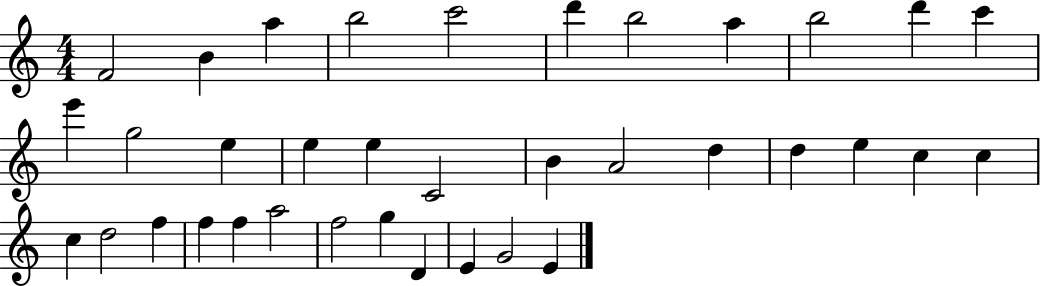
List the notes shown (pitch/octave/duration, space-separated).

F4/h B4/q A5/q B5/h C6/h D6/q B5/h A5/q B5/h D6/q C6/q E6/q G5/h E5/q E5/q E5/q C4/h B4/q A4/h D5/q D5/q E5/q C5/q C5/q C5/q D5/h F5/q F5/q F5/q A5/h F5/h G5/q D4/q E4/q G4/h E4/q